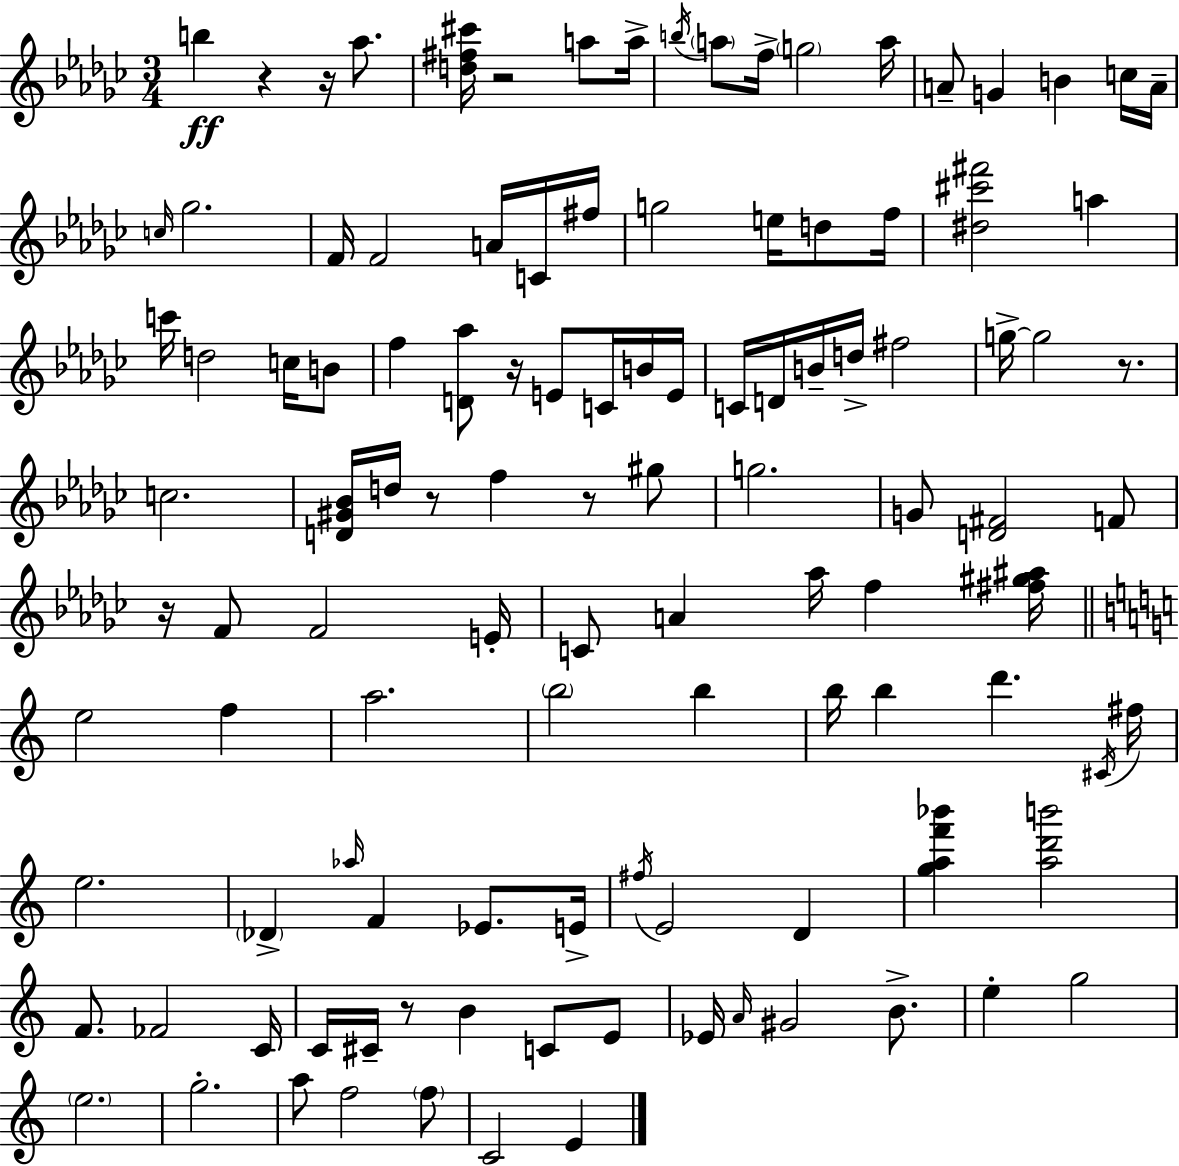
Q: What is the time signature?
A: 3/4